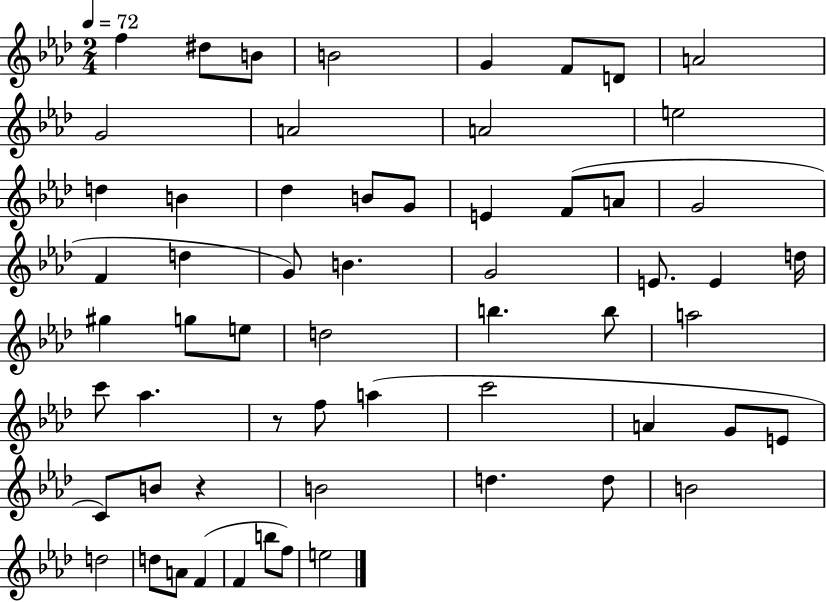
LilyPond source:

{
  \clef treble
  \numericTimeSignature
  \time 2/4
  \key aes \major
  \tempo 4 = 72
  f''4 dis''8 b'8 | b'2 | g'4 f'8 d'8 | a'2 | \break g'2 | a'2 | a'2 | e''2 | \break d''4 b'4 | des''4 b'8 g'8 | e'4 f'8( a'8 | g'2 | \break f'4 d''4 | g'8) b'4. | g'2 | e'8. e'4 d''16 | \break gis''4 g''8 e''8 | d''2 | b''4. b''8 | a''2 | \break c'''8 aes''4. | r8 f''8 a''4( | c'''2 | a'4 g'8 e'8 | \break c'8) b'8 r4 | b'2 | d''4. d''8 | b'2 | \break d''2 | d''8 a'8 f'4( | f'4 b''8 f''8) | e''2 | \break \bar "|."
}